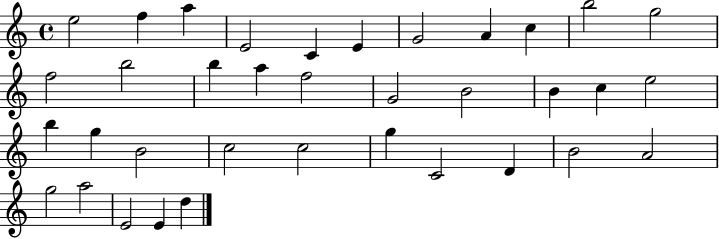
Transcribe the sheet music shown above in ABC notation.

X:1
T:
M:C
L:1/8
K:C
e4 f2 a2 | E4 C2 E2 | G4 A2 c2 | b4 g4 |
f4 b4 | b2 a2 f4 | G4 B4 | B2 c2 e4 |
b2 g2 B4 | c4 c4 | g2 C4 D2 | B4 A4 |
g4 a4 | E4 E2 d2 |]